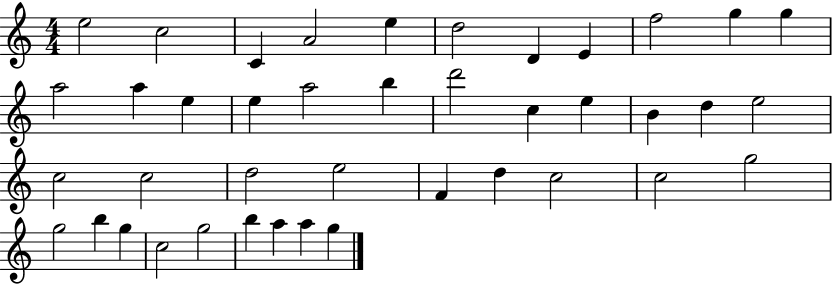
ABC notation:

X:1
T:
M:4/4
L:1/8
K:C
e4 c4 | C2 A4 e2 | d4 D2 E2 | f4 g2 g2 |
a4 a2 e2 | e2 a4 b2 | d'4 c2 e2 | B2 d2 e4 |
c4 c4 | d4 e4 | F2 d2 c4 | c4 g4 |
g4 b2 g2 | c4 g4 | b2 a2 a2 g2 |]